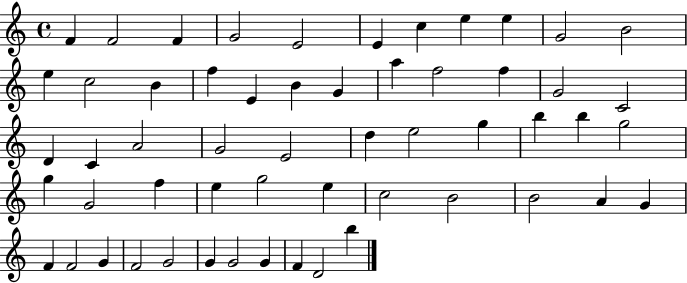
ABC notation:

X:1
T:
M:C
L:1/8
K:C
F2 F4 F2 | G4 E4 | E2 c2 e2 e2 | G4 B4 |
e2 c4 B2 | f2 E2 B2 G2 | a2 f4 f2 | G4 C4 |
D2 C2 A4 | G4 E4 | d2 e4 g2 | b2 b2 g4 |
g2 G4 f2 | e2 g4 e2 | c4 B4 | B4 A2 G2 |
F2 F4 G2 | F4 G4 | G2 G4 G2 | F2 D4 b2 |]